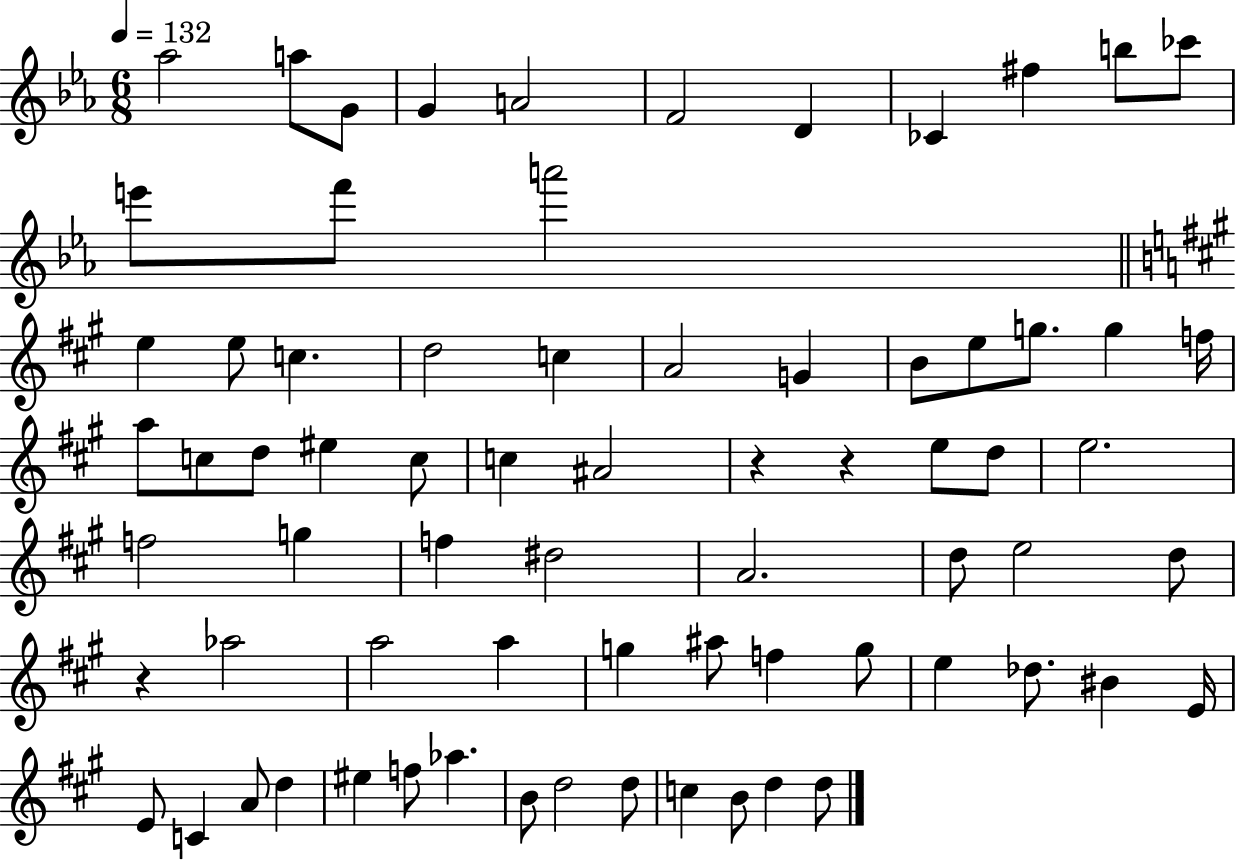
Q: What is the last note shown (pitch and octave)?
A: D5